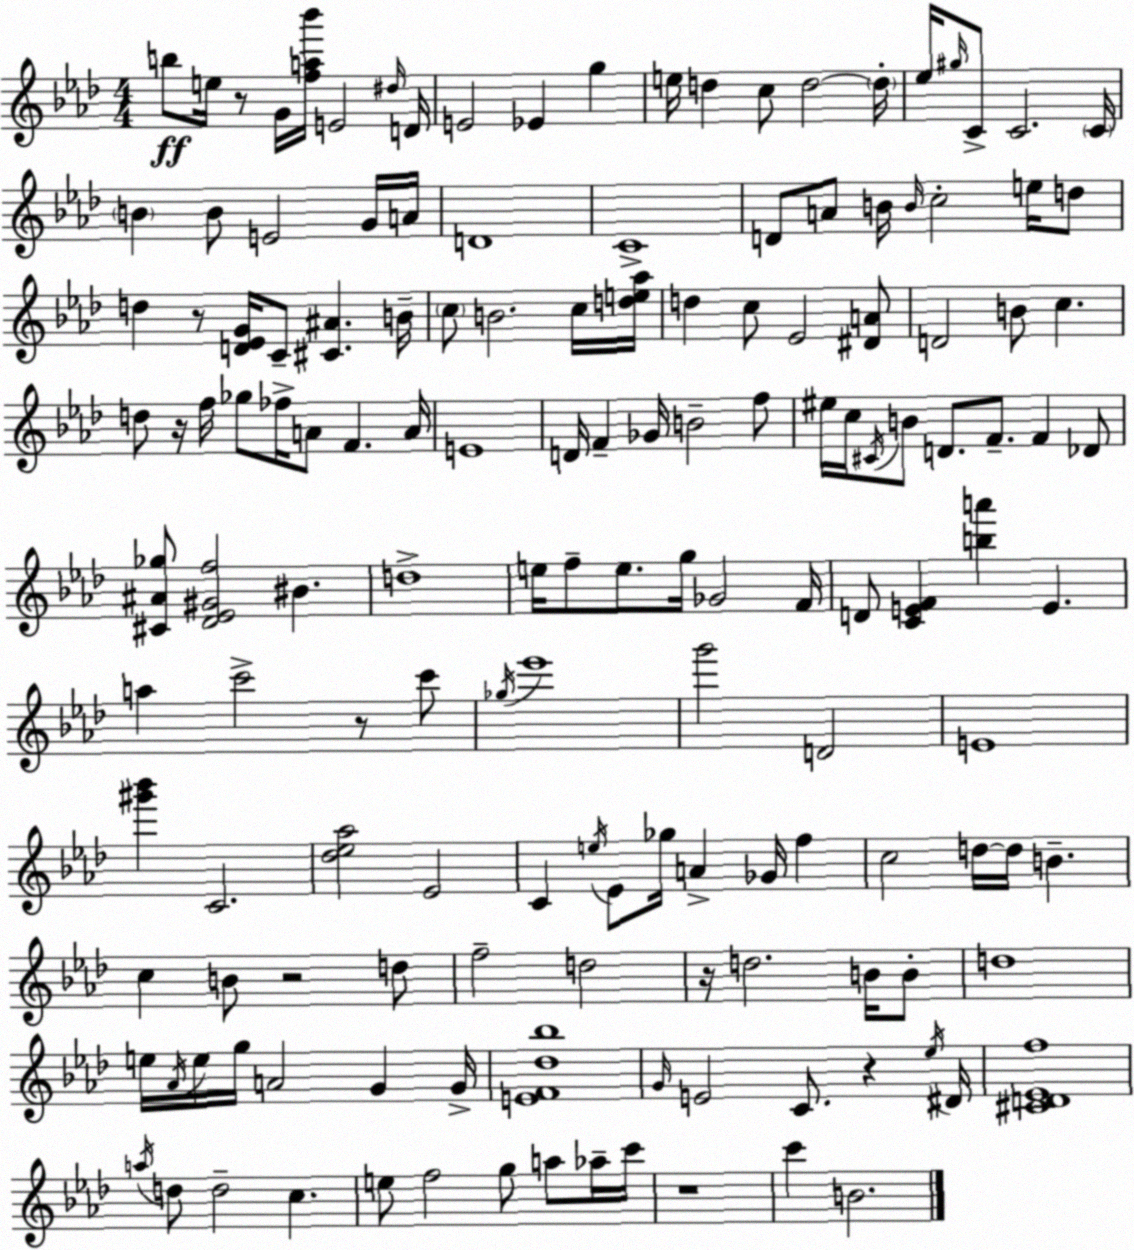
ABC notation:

X:1
T:
M:4/4
L:1/8
K:Ab
!ff!=b =e/2 z G/2 [f=a_b']/2 =E4 {^d/2} =D/2 | =E4 _E2 g2 | =e/2 =d2 c =d4- .=d/2 | e/2 {^g/2} !accent!C C6 C/2 |
=B2 =B =E4 G/2 =A/2 | =D8 | !accent!C8 | =D =A =B/2 {=B/2} .c4 =e/2 =d |
=d2 z [=DEG]/2 !tenuto!C [^C^A]3 !tenuto!=B/2 | c =B6 c/2 [=d=ea]/2 | =d2 c E4 [^D=A] | =D4 =B c3 |
=d z/2 f/2 _g !accent!_f/2 =A =F3 =A/2 | =E8 | =D/2 !tenuto!F2 _G/2 !tenuto!=B4 f | ^e/2 c/2 {/^C/2} =B =D3/2 !tenuto!F3/2 F2 _D |
[^C^A_g] [DE^Gf]4 ^B3 | !accent!=d8 | =e/2 !tenuto!f =e3/2 g/2 _G4 F/2 | =D [C=EF]2 [=b=a']2 =E3 |
=a2 !accent!c'4 z c' | {/_g/2} e'8 | g'4 =D4 | =E8 |
[^g'b']2 C6 | [dea]4 E4 | C2 {/=e/2} _E _g/2 !accent!=A2 _G/2 f2 | c4 =d/2- =d/2 !tenuto!=B3 |
c2 =B z4 =d | !tenuto!f4 =d4 | z/2 =d6 =B/2 .=B | =d8 |
=e/2 {/A/2} =e/2 g/2 =A4 G2 !accent!G/2 | [=EFdb]8 | {G/2} =E4 C3/2 z2 {/_e/2} ^D/2 | [^C=DEf]8 |
{/=a/2} =d !tenuto!=d4 c3 | =e f4 g =a !tenuto!_a/2 c'/2 | z8 | c'2 =B6 |]